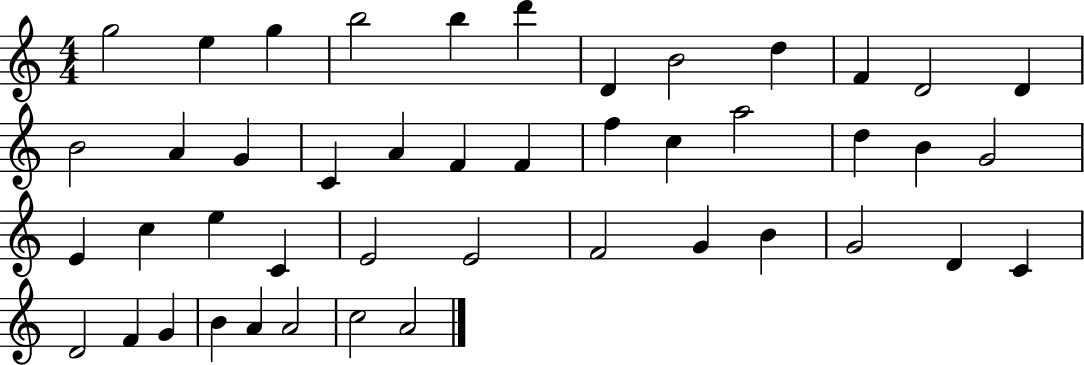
X:1
T:
M:4/4
L:1/8
K:C
g4 e2 g2 | b4 b2 d'2 | D2 B4 d2 | F2 D4 D2 |
B4 A2 G2 | C2 A2 F2 F2 | f2 c2 a4 | d2 B2 G4 |
E2 c2 e2 C2 | E4 E4 | F4 G2 B2 | G4 D2 C2 |
D4 F2 G2 | B2 A2 A4 | c4 A4 |]